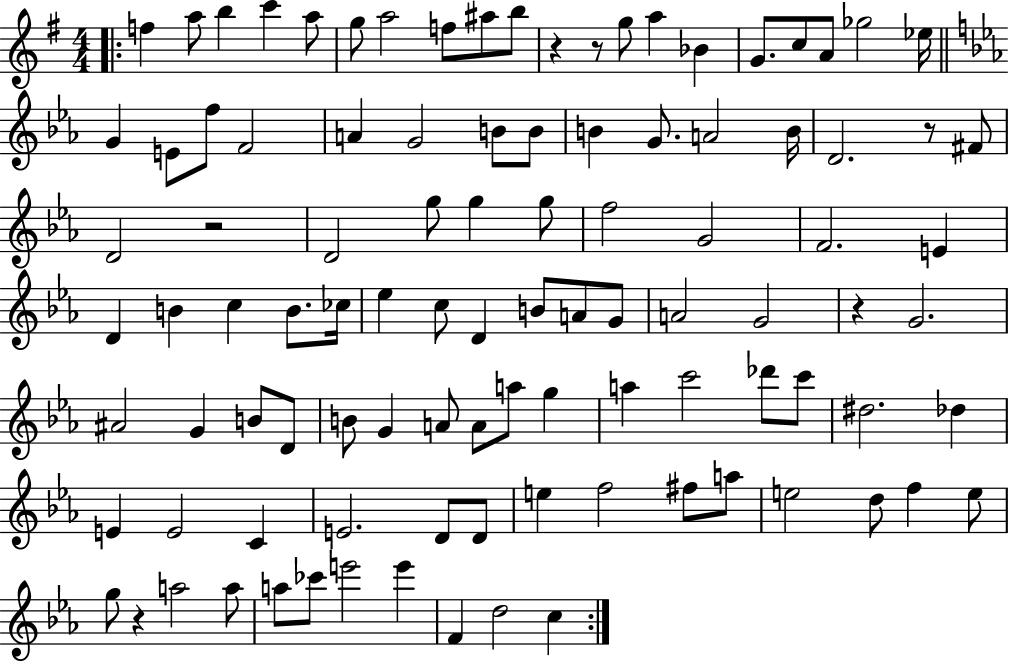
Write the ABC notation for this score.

X:1
T:
M:4/4
L:1/8
K:G
|: =f2 a b2 c'2 a | g a4 =f ^a b | z2 z g a2 _B2 | G3/2 c A _g4 _e/2 ||
K:Cm
G2 =E f F4 | =A2 G4 =B =B | =B2 G3/2 =A4 =B/2 | D6 z ^F |
D4 z4 | D4 g g2 g | f4 G4 | F6 =E2 |
D2 =B2 c2 =B3/2 _c/2 | e2 c D2 =B =A G | =A4 G4 | z2 G6 |
^A4 G2 =B D | =B G2 =A =A =a g2 | =a2 c'4 _d' c' | ^d6 _d2 |
=E2 =E4 C2 | =E6 D D | =e2 f4 ^f =a | =e4 d f2 =e |
g z2 =a4 =a | =a _c' =e'4 =e'2 | F2 d4 c2 :|